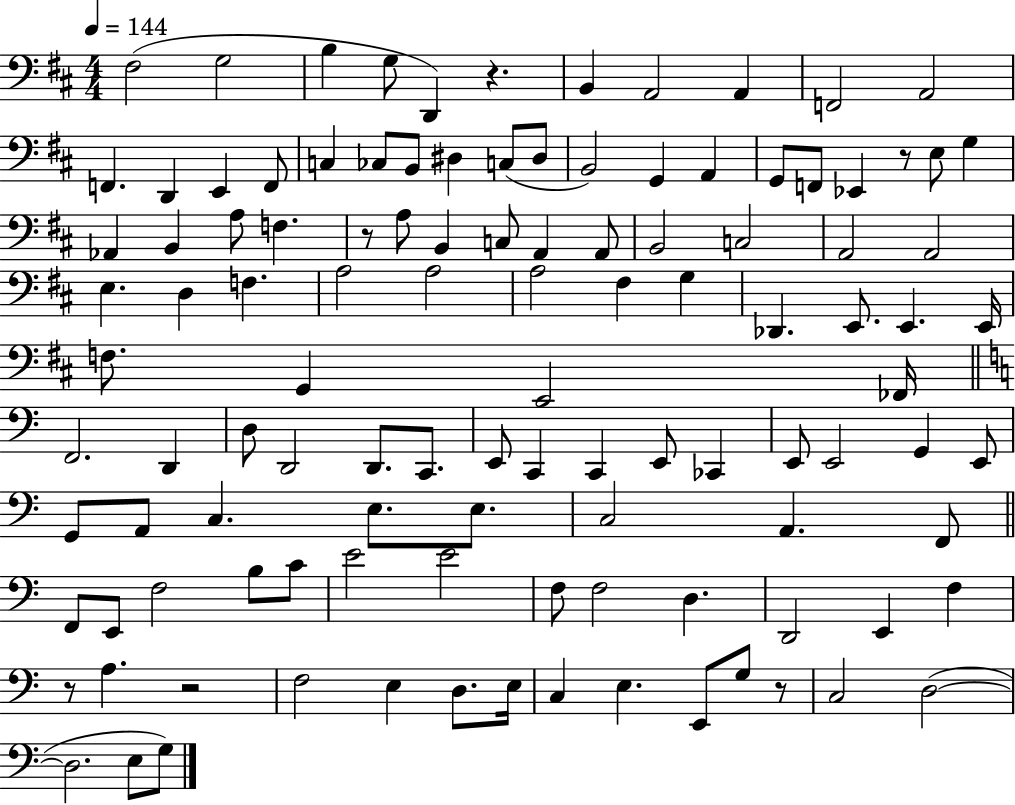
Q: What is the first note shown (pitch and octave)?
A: F#3